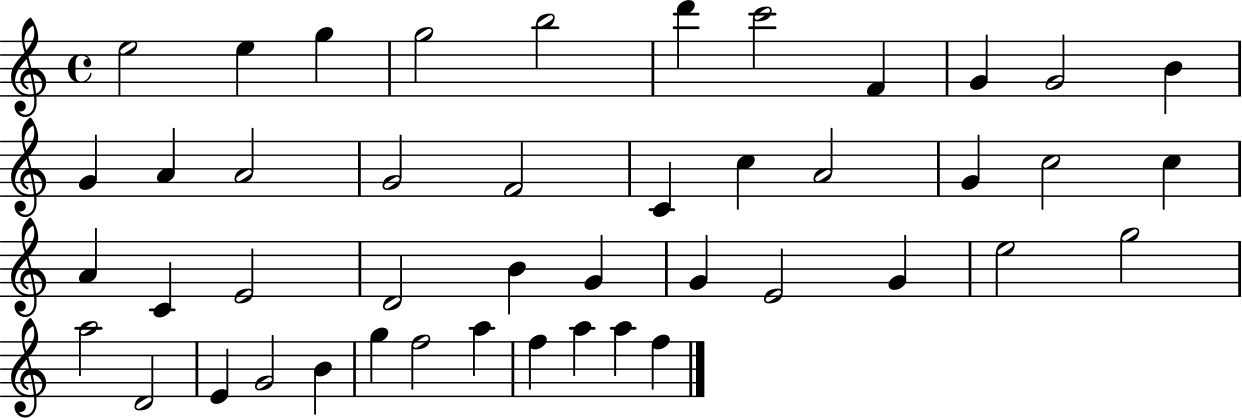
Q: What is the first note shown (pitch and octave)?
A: E5